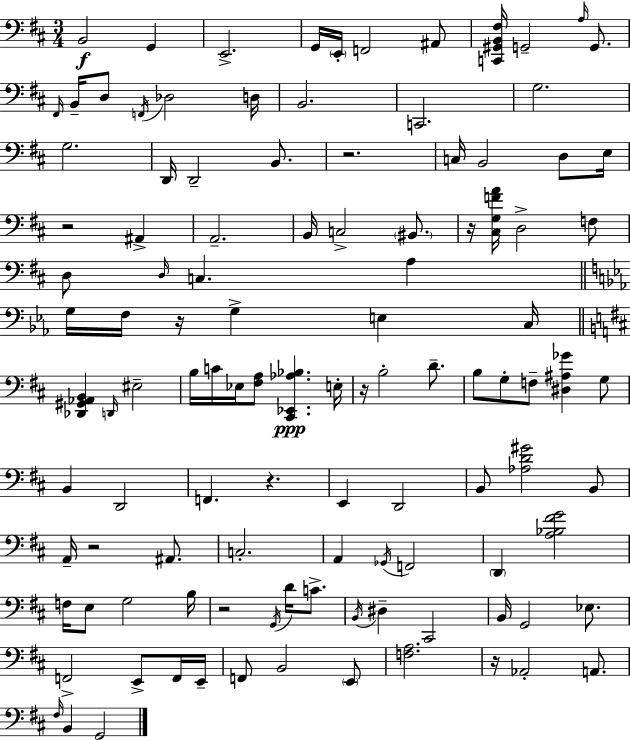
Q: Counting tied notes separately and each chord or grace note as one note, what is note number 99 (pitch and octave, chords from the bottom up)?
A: Ab2